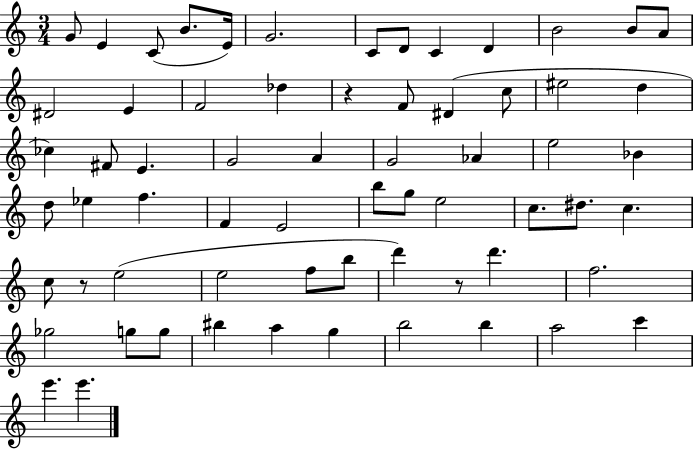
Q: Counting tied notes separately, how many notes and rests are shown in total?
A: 65